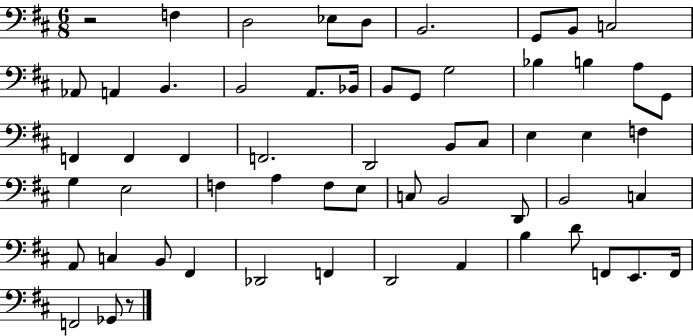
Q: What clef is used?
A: bass